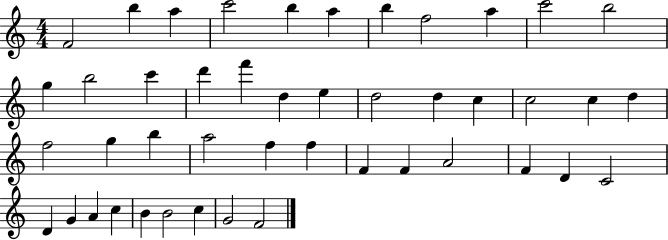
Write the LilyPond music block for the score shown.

{
  \clef treble
  \numericTimeSignature
  \time 4/4
  \key c \major
  f'2 b''4 a''4 | c'''2 b''4 a''4 | b''4 f''2 a''4 | c'''2 b''2 | \break g''4 b''2 c'''4 | d'''4 f'''4 d''4 e''4 | d''2 d''4 c''4 | c''2 c''4 d''4 | \break f''2 g''4 b''4 | a''2 f''4 f''4 | f'4 f'4 a'2 | f'4 d'4 c'2 | \break d'4 g'4 a'4 c''4 | b'4 b'2 c''4 | g'2 f'2 | \bar "|."
}